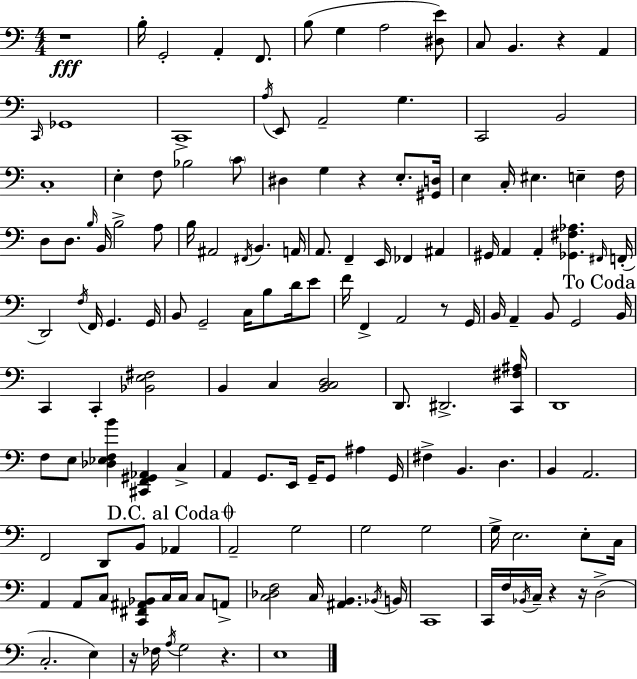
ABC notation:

X:1
T:
M:4/4
L:1/8
K:Am clef=bass
!fff!z8 | .B,/2 .G,,4 .A,,2 F,,3/2 | (B, G,2 A,4 [^D,E]) | C, B,,3 z2 A,,2 |
{C,,/2} _G,,8 | !accent!C,,8 | {/A,/2} E,, !tenuto!A,,4 G,3 | C,,4 B,,4 |
.C,8 | .E,2 F, _B,4 C | ^D,2 G,2 z2 .E,3/2 [^G,,=D,]/2 | E,2 .C,/2 ^E,3 !tenuto!=E,2 F,/2 |
D, D,3/2 {B,/2} B,,/2 !accent!B,4 A, | B,/2 ^A,,4 {/^F,,/2} B,,3 =A,,/2 | A,,3/2 !tenuto!F,,2 E,,/2 _F,,2 ^A,,2 | ^G,,/2 A,,2 .A,,2 [_G,,^F,_A,]3 {^F,,/2} (.=F,,/2 |
D,,4) {/F,/2} F,,/2 G,,3 G,,/2 | B,, !tenuto!G,,4 C,/2 B, D/2 E | F/2 !accent!F,,2 A,,4 z G,,/2 | B,,/2 !tenuto!A,,2 B,, G,,4 B,,/2 "^To Coda"|
C,,2 .C,,2 [_B,,E,^F,]4 | B,,2 C,2 [B,,C,D,]4 | D,,3/2 !accent!^D,,6 [C,,^F,^A,]/2 | D,,8 |
F, E, [_D,_E,F,B]2 [^C,,F,,^G,,_A,,]2 !accent!=C,2 | A,,2 G,,3/2 E,,/2 !tenuto!G,,/2 G,, ^A,2 G,,/2 | !accent!^F,2 B,,3 D,3 | B,,2 A,,6 |
F,,4 D,, B,, _A,,2 "^D.C. al Coda"| !coda!!tenuto!A,,4 G,4 | G,4 G,4 | !accent!G,/2 E,6 .E, C,/2 |
A,,2 A,, C, [C,,^F,,^A,,_B,,] C,/2 C,/2 C, !accent!=A,, | [C,_D,F,]4 C,/2 [^A,,B,,]3 {/_B,,/2} =B,,/2 | C,,8 | C,,/2 F,/2 {/_B,,/2} !tenuto!C,/2 z2 z/2 (!accent!D,4 |
.C,6 E,2) | z/2 _F,/2 {/A,/2} G,4 z3 | E,8 |]